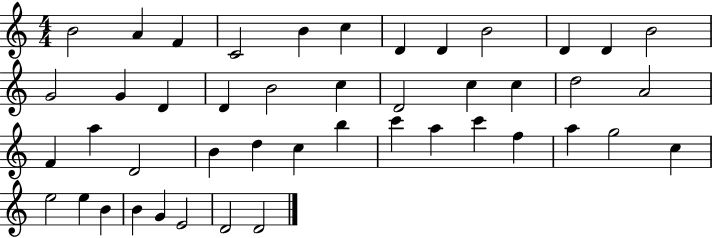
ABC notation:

X:1
T:
M:4/4
L:1/8
K:C
B4 A2 F2 | C4 B2 c2 | D2 D2 B4 | D2 D2 B4 |
G4 G2 D2 | D2 B4 c2 | D4 c2 c2 | d4 A4 |
F2 a2 D4 | B2 d2 c2 b2 | c'2 a2 c'2 f2 | a2 g4 c2 |
e4 e2 B2 | B2 G2 E4 | D4 D4 |]